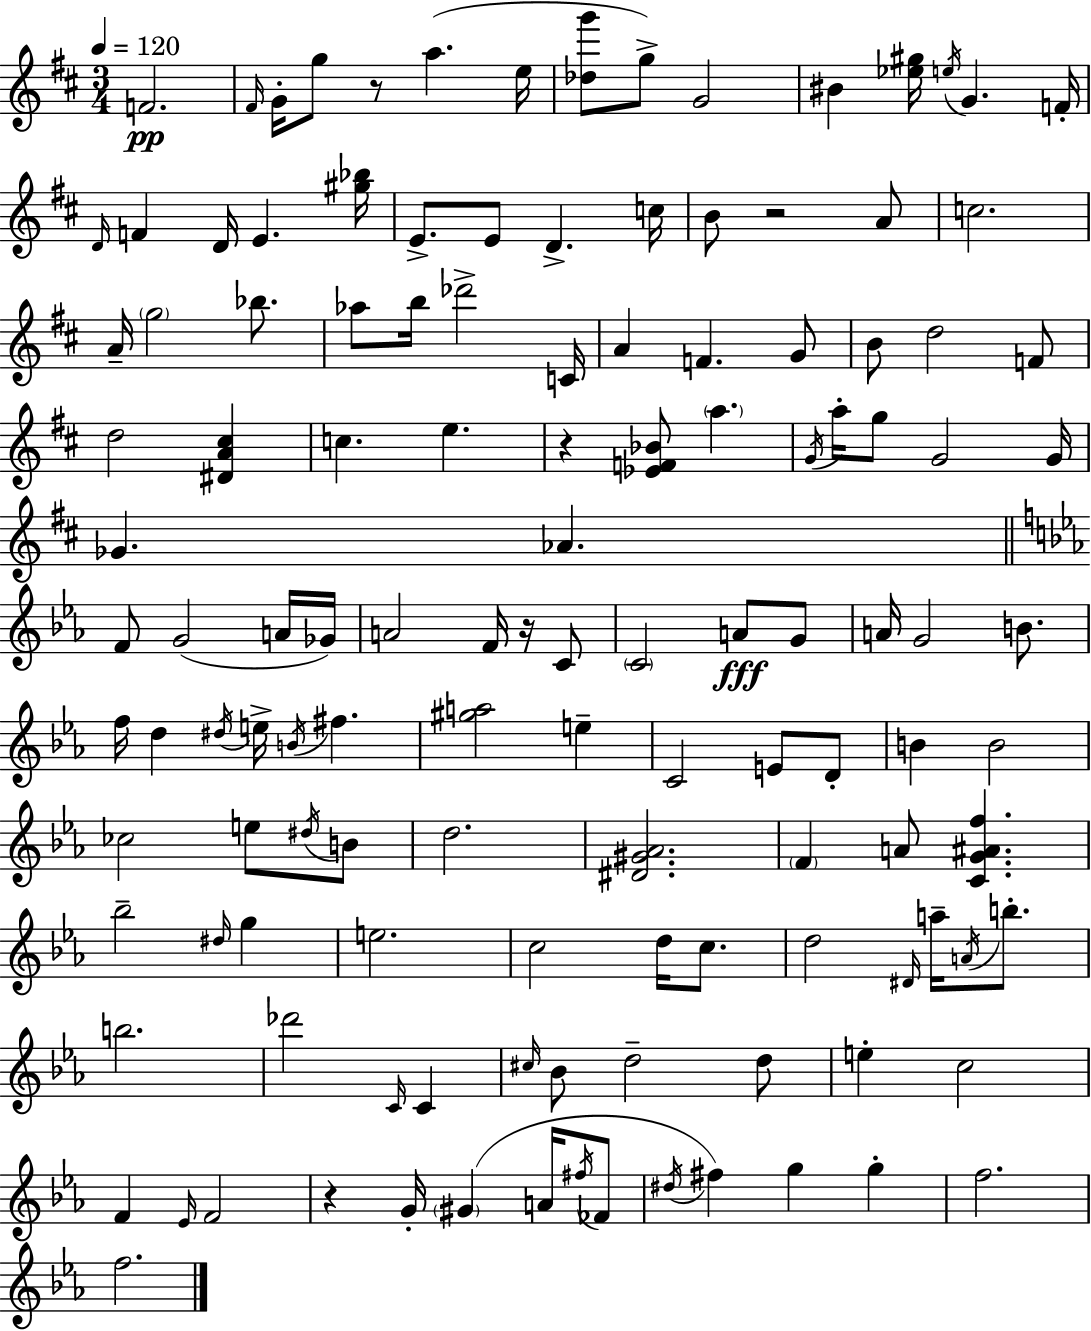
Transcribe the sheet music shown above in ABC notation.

X:1
T:
M:3/4
L:1/8
Q:1/4=120
K:D
!pp!=F6 | {F/2} .G/2 g z (a3 e/2 | [_dg'] !accent!g) G4 | ^B2 [_e^g]/2 {/=e/2} =G3 .=F/2 |
{D/2} =F2 D/2 E3 [^g_b]/2 | !accent!E3/2 E !accent!D3 =c/2 | B z4 A | =c6 |
!tenuto!A/2 g4 _b3/2 | _a b/2 !accent!_d'4 =C/2 | A2 =F3 G | B d4 =F |
d4 [^DAc]2 | =c3 e3 | z2 [_E=F_B] a3 | {/G/2} .a/2 g G4 G/2 |
_G3 _A3 ||
K:Cm
F (G4 =A/2 _G/2) | =A4 F/2 z/2 C | C4 !fff!=A G | =A/2 G4 =B3/2 |
f/2 d2 {/^d/2} !accent!=e/2 {/=B/2} ^f3 | [^g=a]4 !tenuto!=e2 | C4 =E .D | =B2 =B4 |
_c4 =e {/^d/2} =B | d6 | [^D^GA]6 | F2 =A [CG^Af]3 |
!tenuto!b4 {^d/2} g2 | =e6 | c4 d/2 c3/2 | d4 {^D/2} !tenuto!=a/2 {/=A/2} .=b3/2 |
=b6 | _d'4 {C/2} C2 | {^c/2} B !tenuto!d4 d | .=e2 c4 |
F2 {E/2} F4 | z2 .G/2 (^G2 =A/2 {/^f/2} _F | {/^d/2} ^f2) g2 .g2 | f6 |
f6 |]